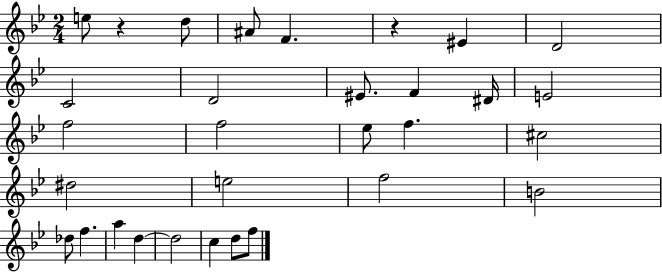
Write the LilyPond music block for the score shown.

{
  \clef treble
  \numericTimeSignature
  \time 2/4
  \key bes \major
  e''8 r4 d''8 | ais'8 f'4. | r4 eis'4 | d'2 | \break c'2 | d'2 | eis'8. f'4 dis'16 | e'2 | \break f''2 | f''2 | ees''8 f''4. | cis''2 | \break dis''2 | e''2 | f''2 | b'2 | \break des''8 f''4. | a''4 d''4~ | d''2 | c''4 d''8 f''8 | \break \bar "|."
}